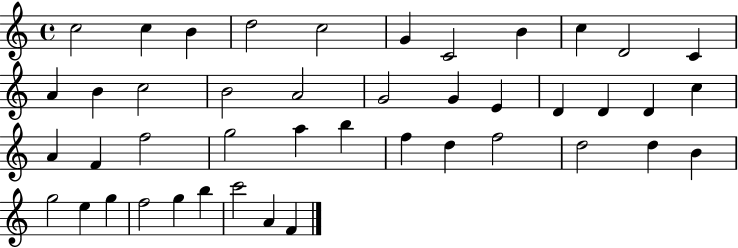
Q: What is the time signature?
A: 4/4